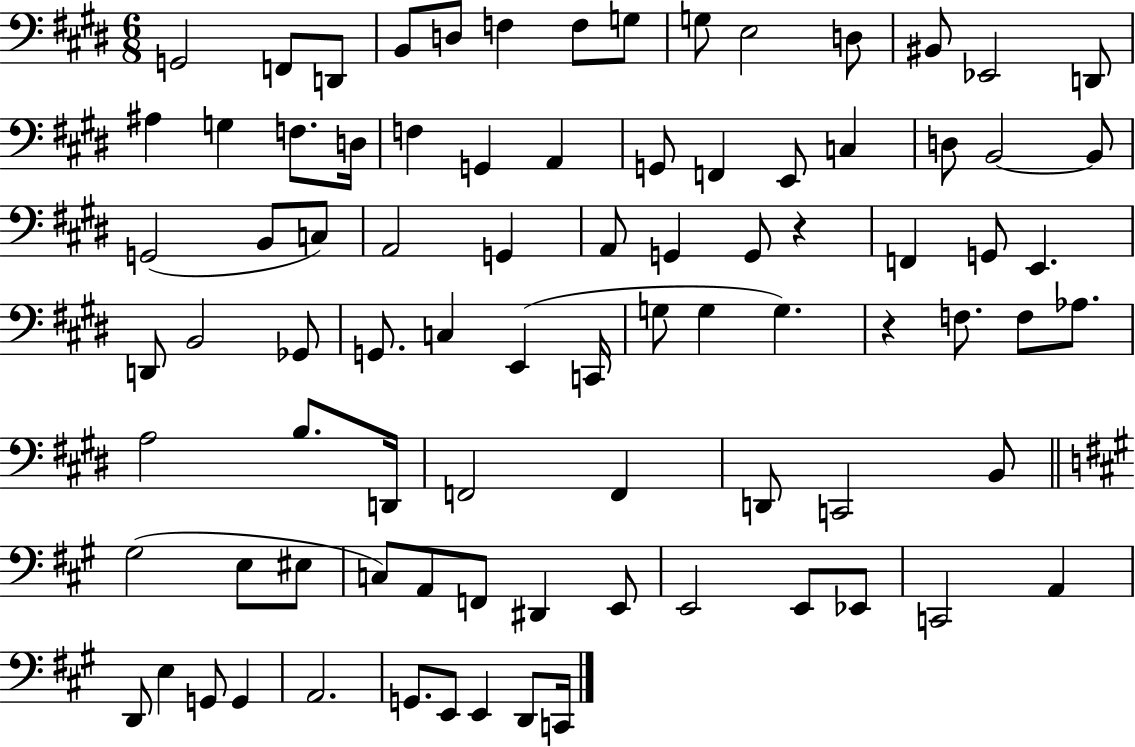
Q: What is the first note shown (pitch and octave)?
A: G2